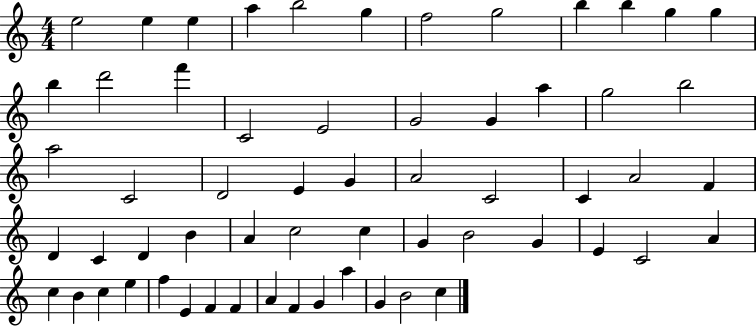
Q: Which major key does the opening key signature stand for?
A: C major